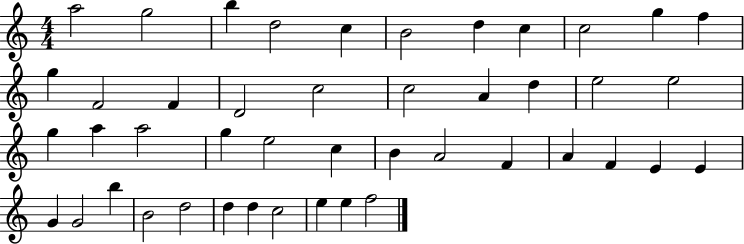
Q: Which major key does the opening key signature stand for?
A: C major